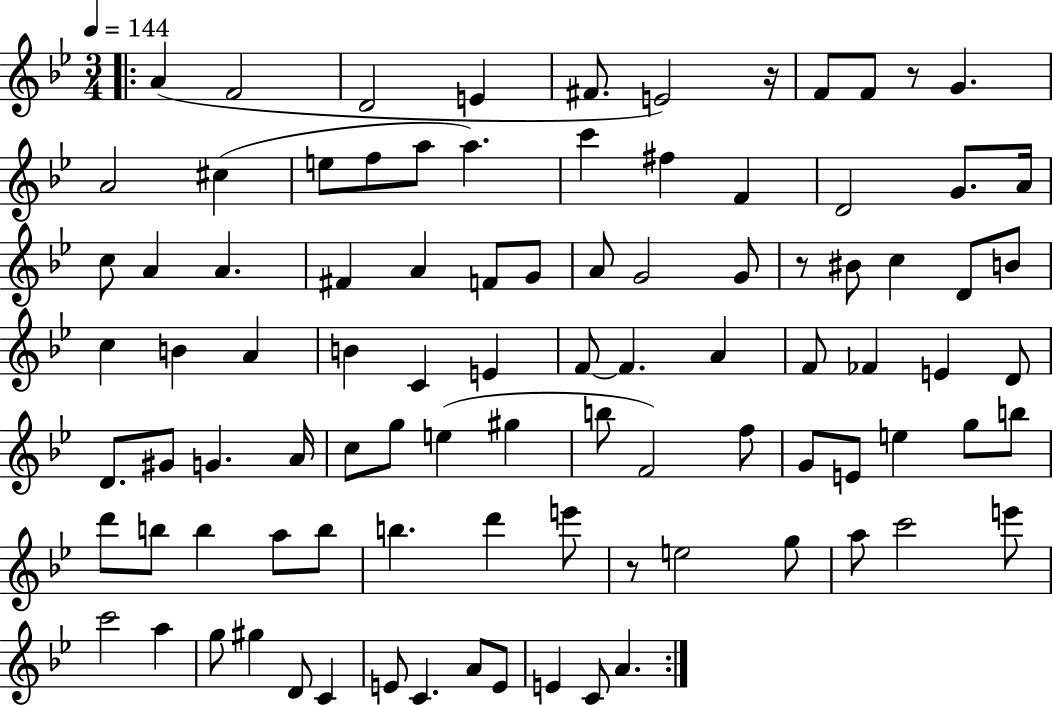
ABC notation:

X:1
T:
M:3/4
L:1/8
Q:1/4=144
K:Bb
|: (A2 F4 | D4 =E2 | ^F3/2 =E4) z/2 | F F z G3 |
A4 (^c2 | =e f a a3) | c'2 ^f2 =F2 | D4 G3/2 A/2 |
c A2 A3 | ^F2 A2 =F G | A G4 G | z ^B c2 D =B |
c2 =B2 A2 | =B2 C2 =E2 | F- F3 A2 | F _F2 =E2 D |
D3/2 ^G =G3 A/2 | c g (=e2 ^g2 | =b F4) f | G =E =e2 g =b |
d' =b =b2 a =b | =b3 d'2 =e' | z =e4 g | a c'4 =e' |
c'4 a2 | g ^g2 D C2 | =E C3 A =E | =E2 C A3 :|